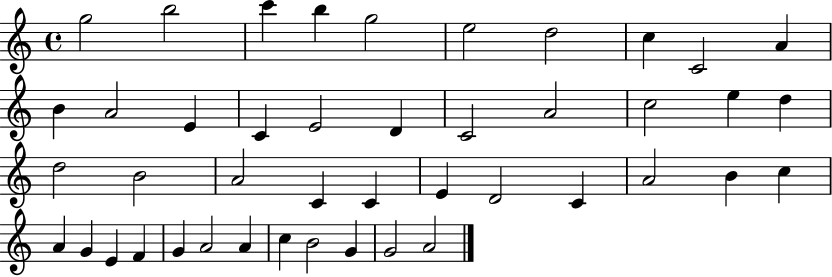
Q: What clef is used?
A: treble